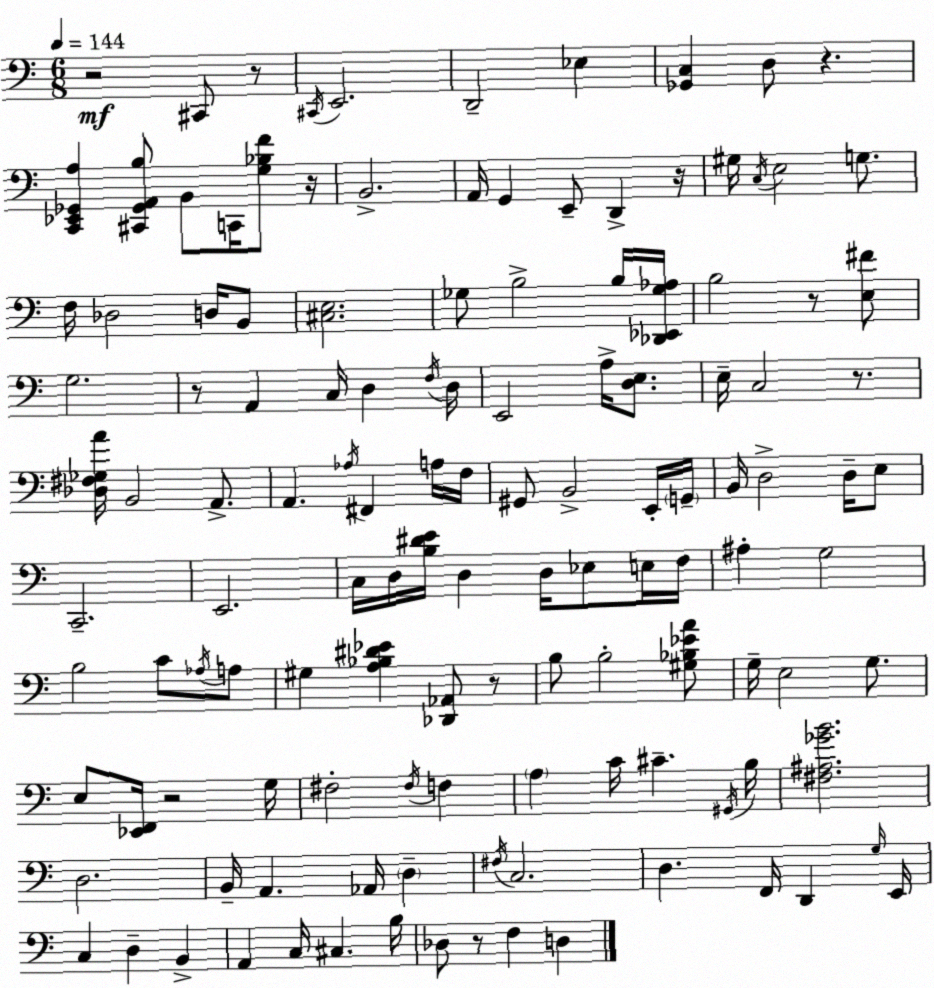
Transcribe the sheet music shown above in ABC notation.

X:1
T:
M:6/8
L:1/8
Q:1/4=144
K:Am clef=bass
!mf!z4 ^C,, z | {/^C,,/2} E,,6 | !tenuto!D,,4 _E,2 | [_G,,C,]2 D, z3 |
[C,,_E,,_G,,A,]2 [^C,,_G,,A,,B,] B,, =C,,/2 [=G,_B,F] z/2 | !accent!B,,6 | A,,/2 G,,2 !tenuto!E,, !accent!D,,2 z/2 | ^G,/2 {/C,/2} E,4 =G,3/2 |
F,/2 _D,4 =D,/2 B,, | [^C,E,]6 | _G, !accent!B,4 B,/2 [_D,,_E,,_G,_A,]/2 | B,4 z [E,^F] |
G,6 | z A,,2 C,/2 D,2 {/F,/2} D,/2 | E,,4 !accent!A,/2 [D,E,]3/2 | !tenuto!E,/2 C,4 z3/2 |
[_D,^F,_G,A]/2 B,,4 !accent!A,,3/2 | A,,3 {/_A,/2} ^F,,2 =A,/2 =F,/2 | ^G,, !accent!B,,4 .E,,/2 !tenuto!=G,,/2 | B,,/2 !accent!D,4 !tenuto!D,/2 E, |
!tenuto!C,,6 | E,,6 | C,/2 D,/2 [B,^DE]/2 =D,2 =D,/2 _E, =E,/2 F,/2 | .^A,2 G,4 |
B,4 C {/_A,/2} =A, | ^G,2 [A,_B,^D_E]2 [_D,,_A,,] z | B, .B,4 [^G,_B,_EA] | !tenuto!G,/2 E,4 G,3/2 |
E, [_E,,F,,]/2 z4 G,/2 | .^F,4 {/^F,/2} =F,2 | A,2 C/2 !tenuto!^C3 {/^G,,/2} B,/2 | [^F,^A,_GB]6 |
D,6 | !tenuto!B,,/2 A,,3 _A,,/2 !tenuto!D,2 | {/^F,/2} C,6 | D,3 F,,/2 D,,2 {G,/2} E,,/2 |
C,2 !tenuto!D,2 !accent!B,,2 | A,,2 C,/2 ^C,3 B,/2 | _D, z F,2 =D,2 |]